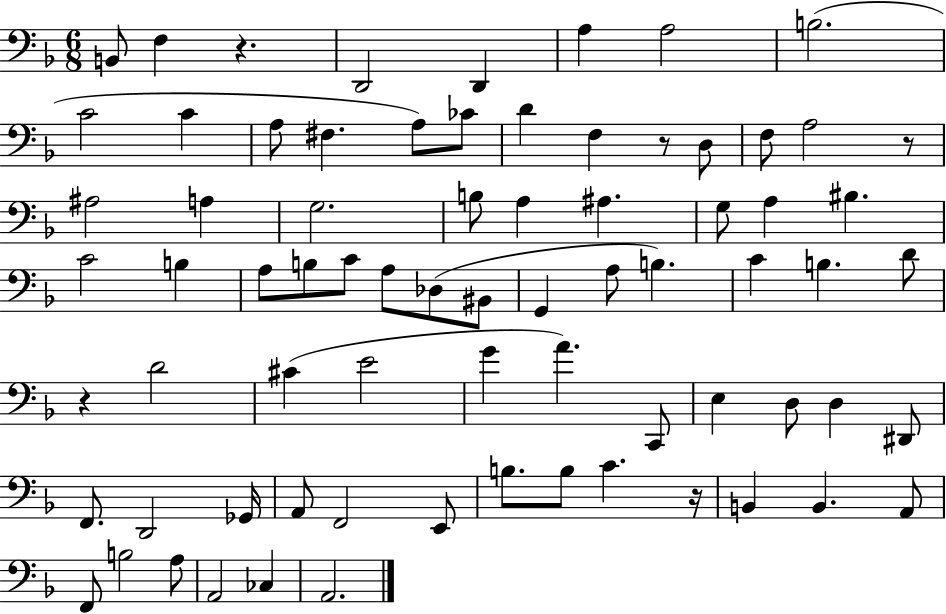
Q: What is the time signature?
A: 6/8